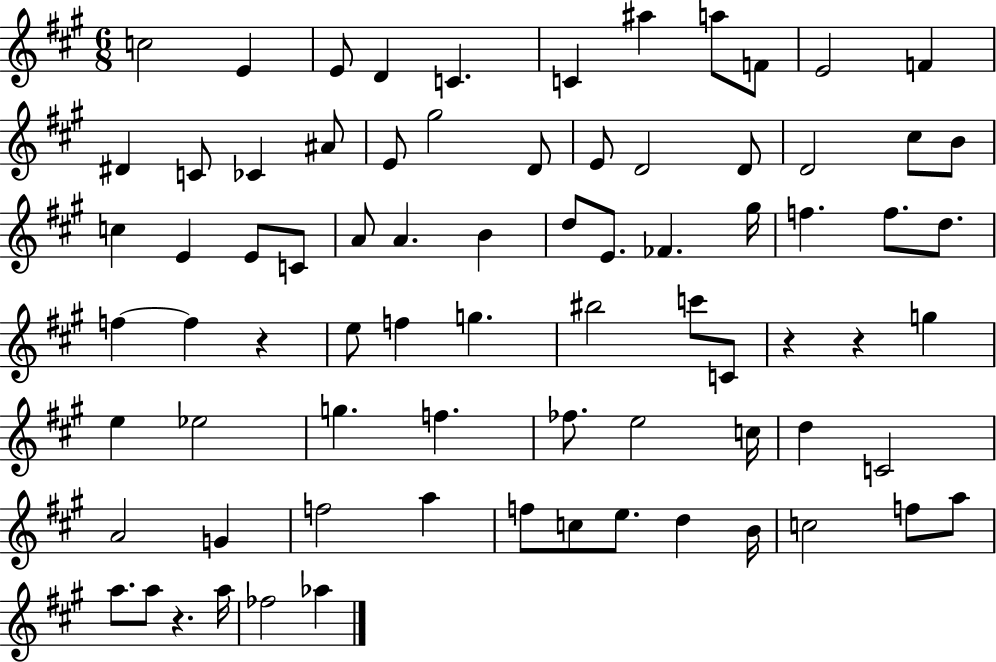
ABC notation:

X:1
T:
M:6/8
L:1/8
K:A
=c4 E2 | E D2 =C3 | =C2 ^a2 =a =F | E4 =F2 |
^D2 =C _C2 ^A | E g4 D | E D4 D | D4 c B |
=c2 E2 E =C | A A3 B2 | d E3/2 _F3 g/2 | =f3 =f3/2 d3/2 |
=f2- =f2 z2 | e =f2 =g3 | ^b4 =c' =C | z2 z2 =g2 |
e2 _e4 | =g3 =f3 | _f3/2 e4 =c/2 | d2 =C4 |
A4 =G2 | =f4 a2 | =f =c e3/2 d2 B/2 | =c4 =f a |
a3/2 a z3 a/2 | _f4 _a2 |]